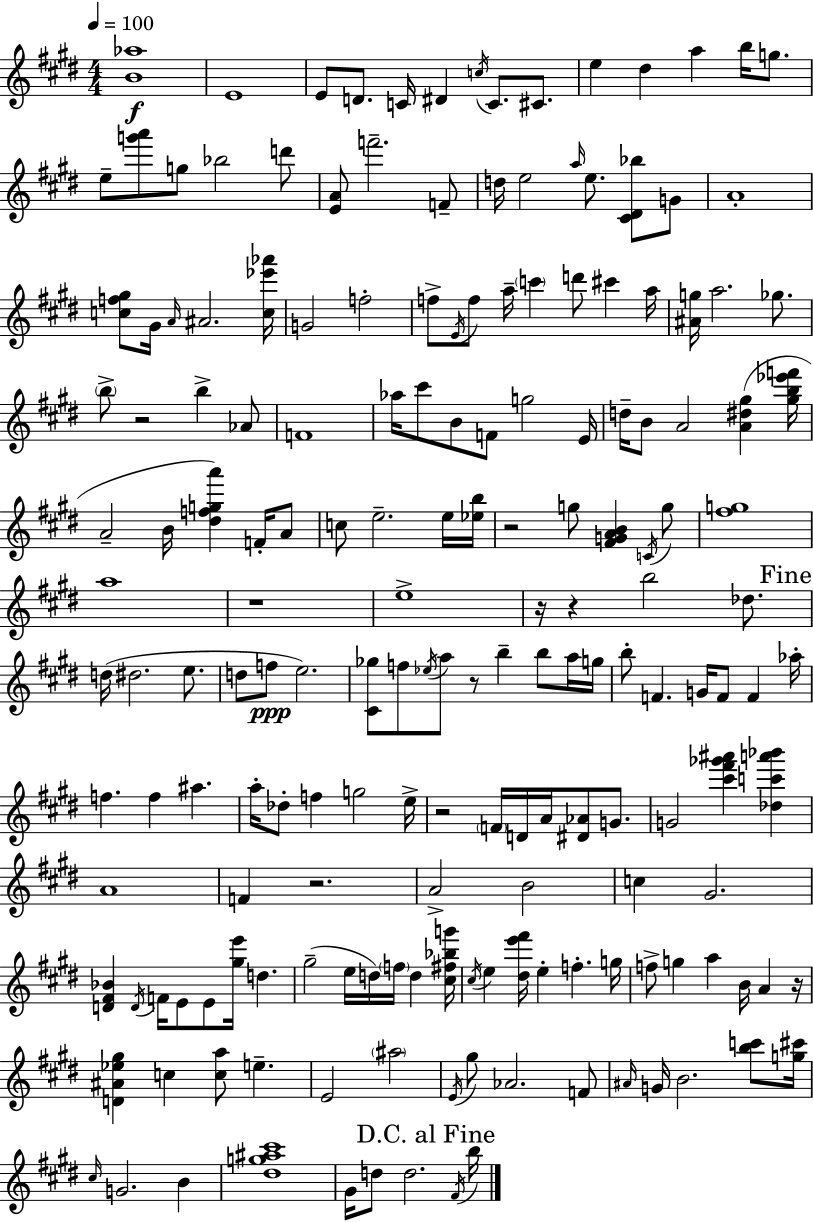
[B4,Ab5]/w E4/w E4/e D4/e. C4/s D#4/q {C5/s} C4/e. C#4/e. E5/q D#5/q A5/q B5/s G5/e. E5/e [G6,A6]/e G5/e Bb5/h D6/e [E4,A4]/e F6/h. F4/e D5/s E5/h {A5/s} E5/e. [C#4,D#4,Bb5]/e G4/e A4/w [C5,F5,G#5]/e G#4/s {A4/s} A#4/h. [C5,Eb6,Ab6]/s G4/h F5/h F5/e {E4/s} F5/e A5/s C6/q D6/e C#6/q A5/s [A#4,G5]/s A5/h. Gb5/e. B5/e R/h B5/q Ab4/e F4/w Ab5/s C#6/e B4/e F4/e G5/h E4/s D5/s B4/e A4/h [A4,D#5,G#5]/q [G#5,B5,Eb6,F6]/s A4/h B4/s [D#5,F5,G5,A6]/q F4/s A4/e C5/e E5/h. E5/s [Eb5,B5]/s R/h G5/e [F#4,G4,A4,B4]/q {C4/s} G5/e [F#5,G5]/w A5/w R/w E5/w R/s R/q B5/h Db5/e. D5/s D#5/h. E5/e. D5/e F5/e E5/h. [C#4,Gb5]/e F5/e {Eb5/s} A5/e R/e B5/q B5/e A5/s G5/s B5/e F4/q. G4/s F4/e F4/q Ab5/s F5/q. F5/q A#5/q. A5/s Db5/e F5/q G5/h E5/s R/h F4/s D4/s A4/s [D#4,Ab4]/e G4/e. G4/h [C#6,F#6,Gb6,A#6]/q [Db5,C6,A6,Bb6]/q A4/w F4/q R/h. A4/h B4/h C5/q G#4/h. [D4,F#4,Bb4]/q {D4/s} F4/s E4/e E4/e [G#5,E6]/s D5/q. G#5/h E5/s D5/s F5/s D5/q [C#5,F#5,Bb5,G6]/s {C#5/s} E5/q [D#5,E6,F#6]/s E5/q F5/q. G5/s F5/e G5/q A5/q B4/s A4/q R/s [D4,A#4,Eb5,G#5]/q C5/q [C5,A5]/e E5/q. E4/h A#5/h {E4/s} G#5/e Ab4/h. F4/e {A#4/s} G4/s B4/h. [B5,C6]/e [G5,C#6]/s {C#5/s} G4/h. B4/q [D#5,G5,A#5,C#6]/w G#4/s D5/e D5/h. {F#4/s} B5/s